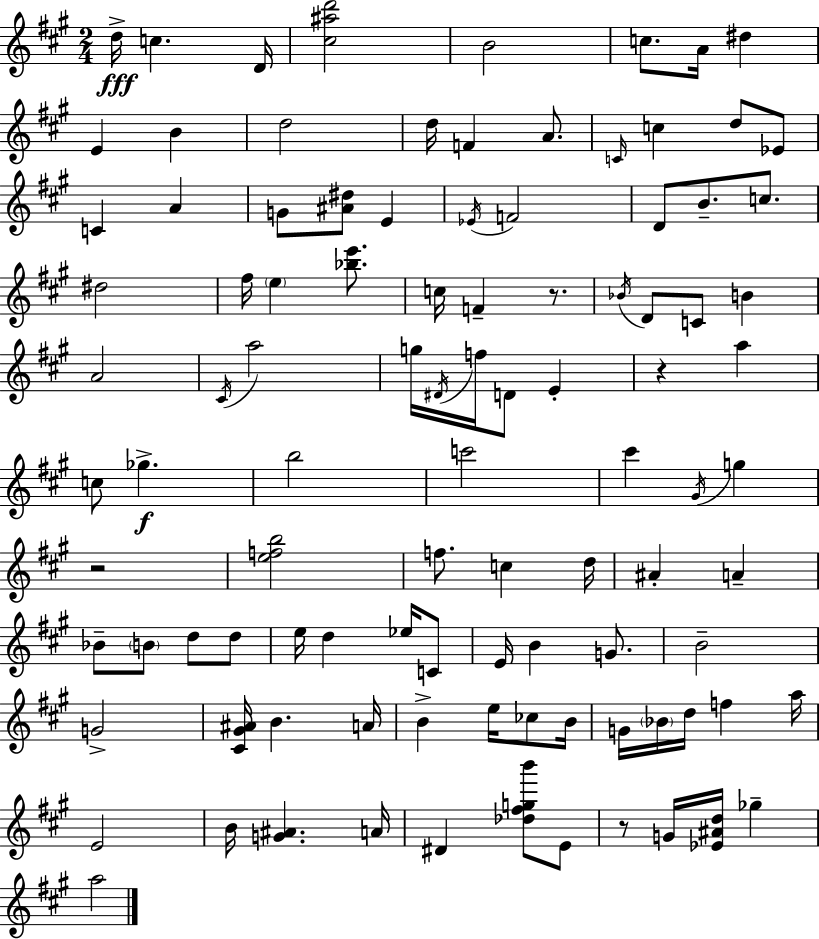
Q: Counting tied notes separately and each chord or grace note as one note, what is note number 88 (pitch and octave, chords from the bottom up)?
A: [G4,A#4]